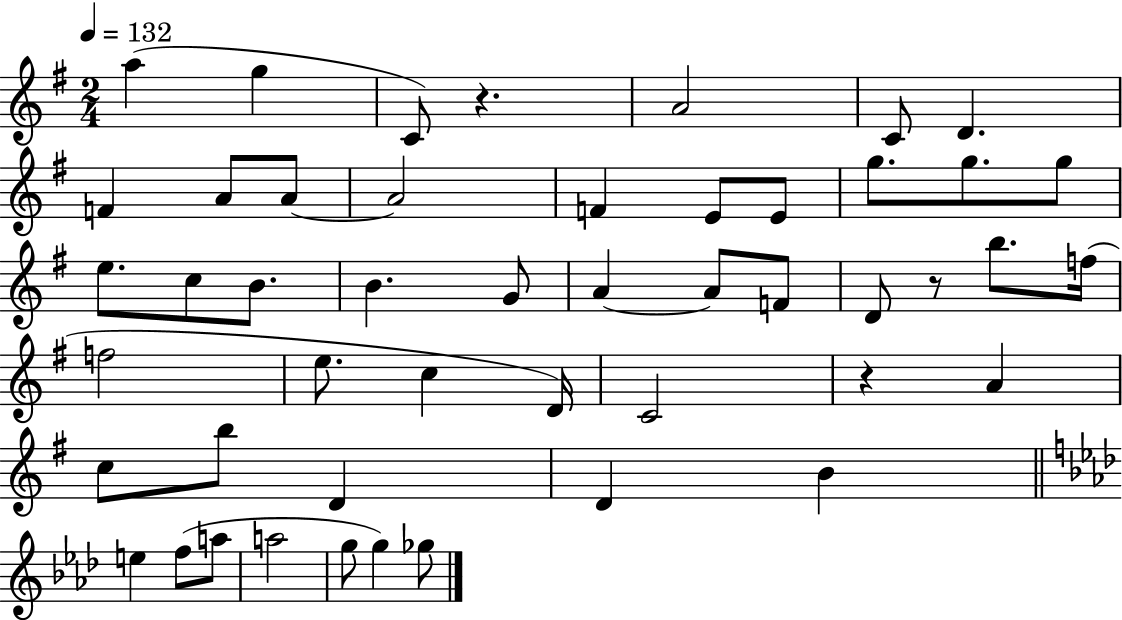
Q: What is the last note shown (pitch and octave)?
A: Gb5